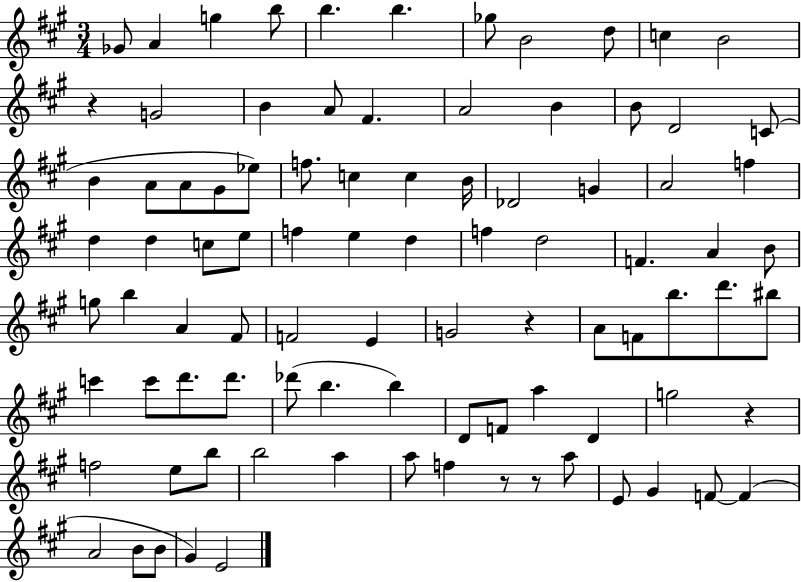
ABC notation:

X:1
T:
M:3/4
L:1/8
K:A
_G A2 =g2 b | b3 b3 | _g B4 d | =c2 B4 |
z2 =G4 | B2 A F3 | A4 B2 | B D4 (=C |
B2 A A G _e) | =f3/2 =c2 =c2 B/2 | _D4 =G2 | A4 =f2 |
d2 d2 =c e | =f2 e2 d2 | =f2 d4 | =F3 A2 B |
=g b2 A2 F | =F4 E2 | =G4 z2 | A =F b3/2 d'3/2 ^b |
=c'2 =c' d'3/2 d'3/2 | (_d' b3 b2) | D =F a2 D2 | =g4 z2 |
=f4 e b | b4 a2 | a =f2 z z a | E G2 =F- (=F2 |
A4 B B | G2) E4 |]